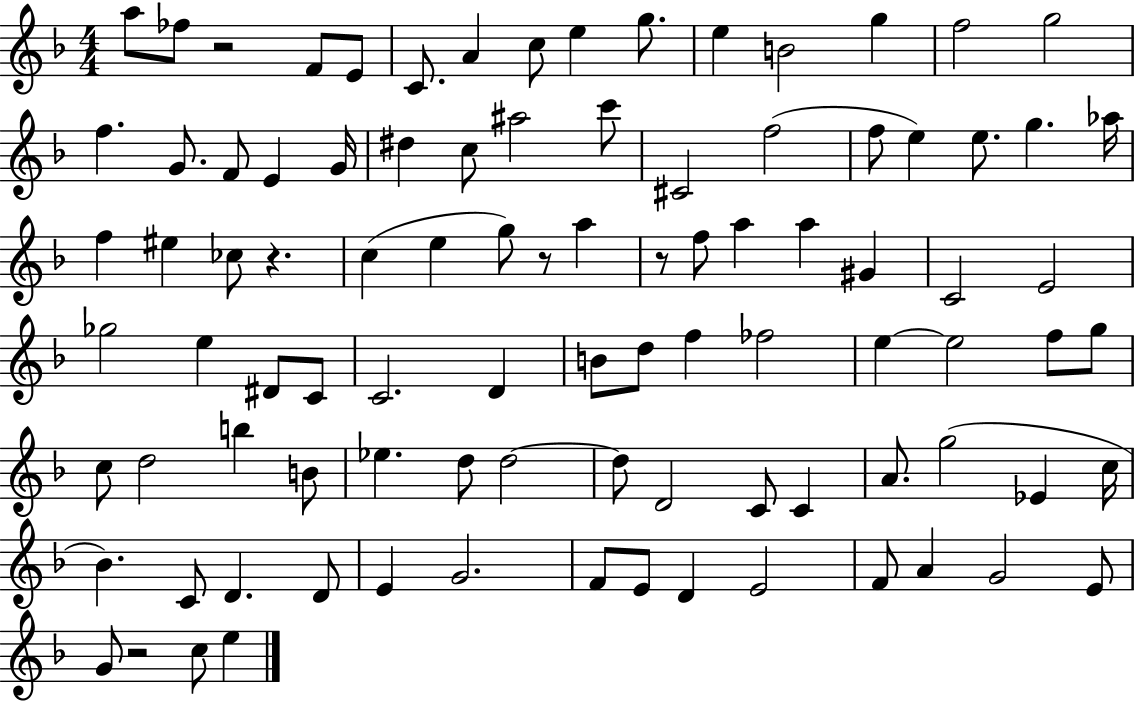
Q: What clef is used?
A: treble